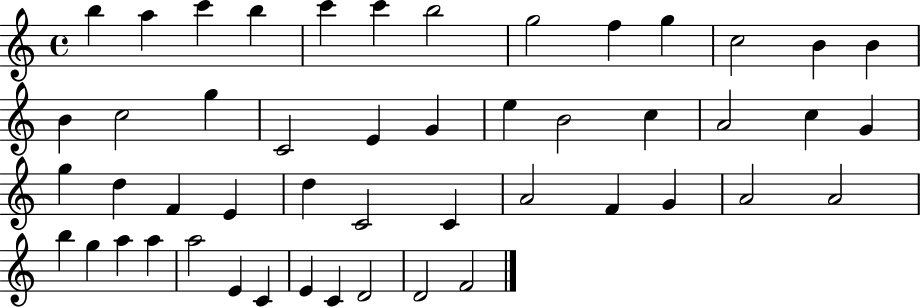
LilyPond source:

{
  \clef treble
  \time 4/4
  \defaultTimeSignature
  \key c \major
  b''4 a''4 c'''4 b''4 | c'''4 c'''4 b''2 | g''2 f''4 g''4 | c''2 b'4 b'4 | \break b'4 c''2 g''4 | c'2 e'4 g'4 | e''4 b'2 c''4 | a'2 c''4 g'4 | \break g''4 d''4 f'4 e'4 | d''4 c'2 c'4 | a'2 f'4 g'4 | a'2 a'2 | \break b''4 g''4 a''4 a''4 | a''2 e'4 c'4 | e'4 c'4 d'2 | d'2 f'2 | \break \bar "|."
}